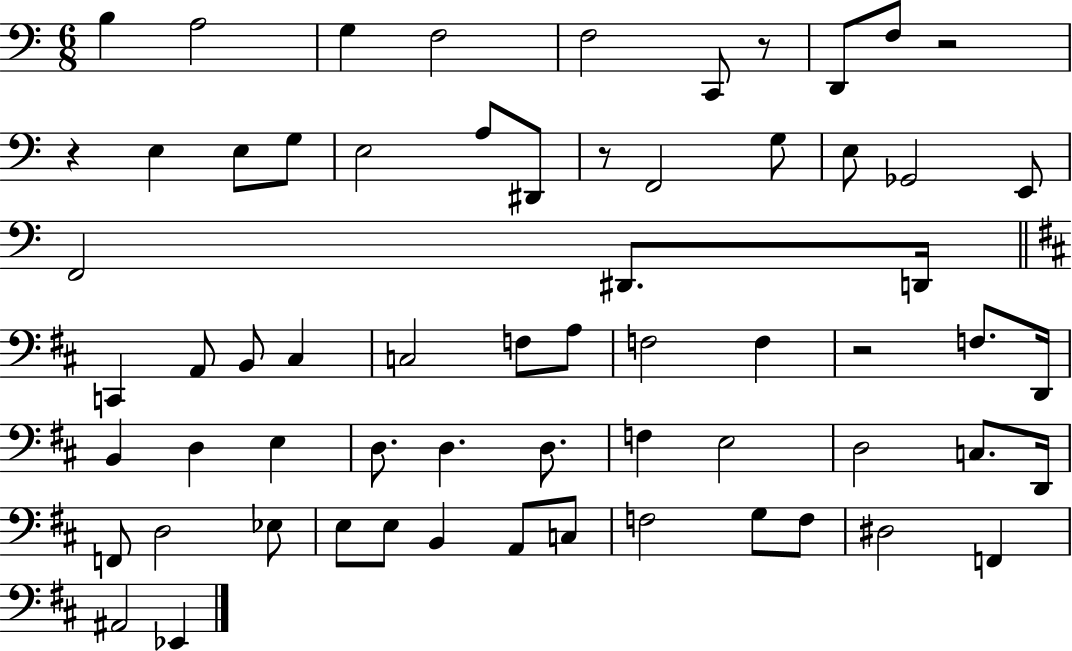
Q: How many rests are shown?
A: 5